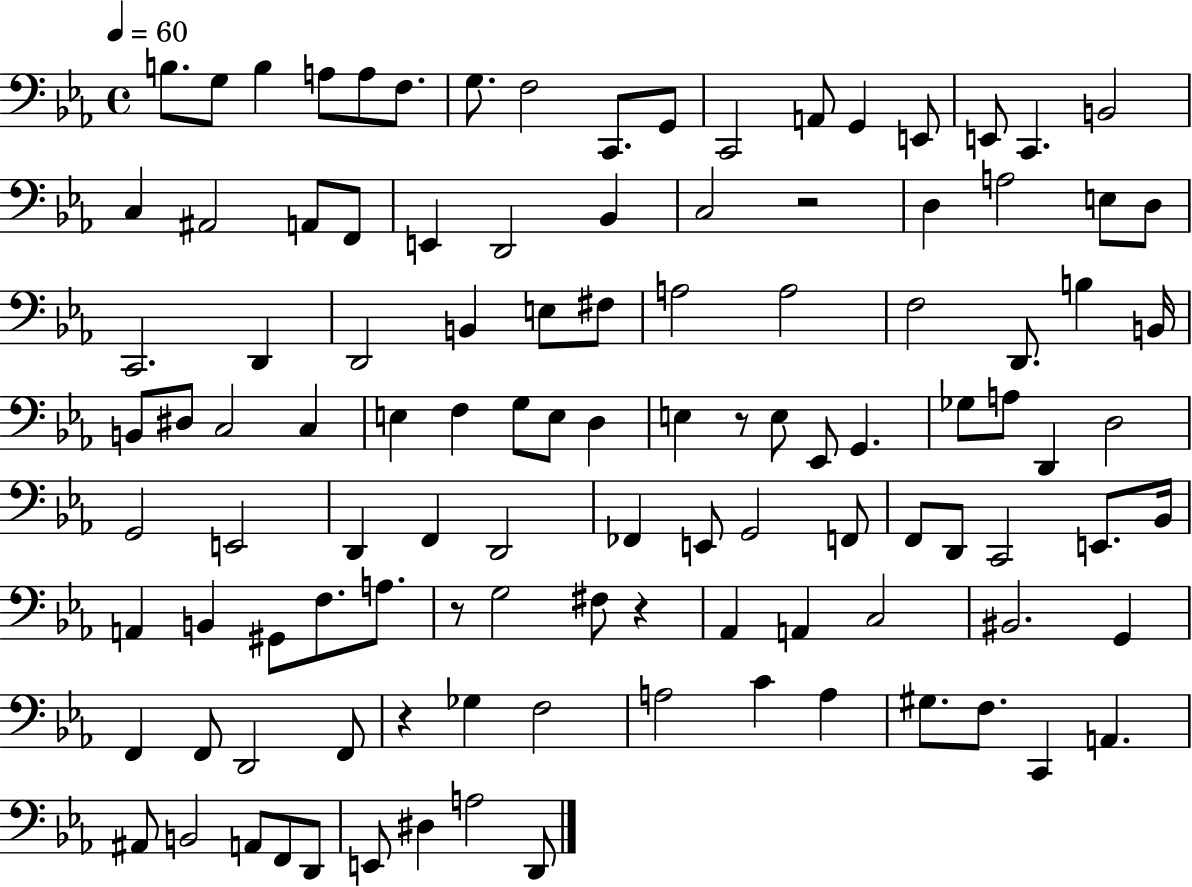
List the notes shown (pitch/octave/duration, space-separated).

B3/e. G3/e B3/q A3/e A3/e F3/e. G3/e. F3/h C2/e. G2/e C2/h A2/e G2/q E2/e E2/e C2/q. B2/h C3/q A#2/h A2/e F2/e E2/q D2/h Bb2/q C3/h R/h D3/q A3/h E3/e D3/e C2/h. D2/q D2/h B2/q E3/e F#3/e A3/h A3/h F3/h D2/e. B3/q B2/s B2/e D#3/e C3/h C3/q E3/q F3/q G3/e E3/e D3/q E3/q R/e E3/e Eb2/e G2/q. Gb3/e A3/e D2/q D3/h G2/h E2/h D2/q F2/q D2/h Fb2/q E2/e G2/h F2/e F2/e D2/e C2/h E2/e. Bb2/s A2/q B2/q G#2/e F3/e. A3/e. R/e G3/h F#3/e R/q Ab2/q A2/q C3/h B#2/h. G2/q F2/q F2/e D2/h F2/e R/q Gb3/q F3/h A3/h C4/q A3/q G#3/e. F3/e. C2/q A2/q. A#2/e B2/h A2/e F2/e D2/e E2/e D#3/q A3/h D2/e